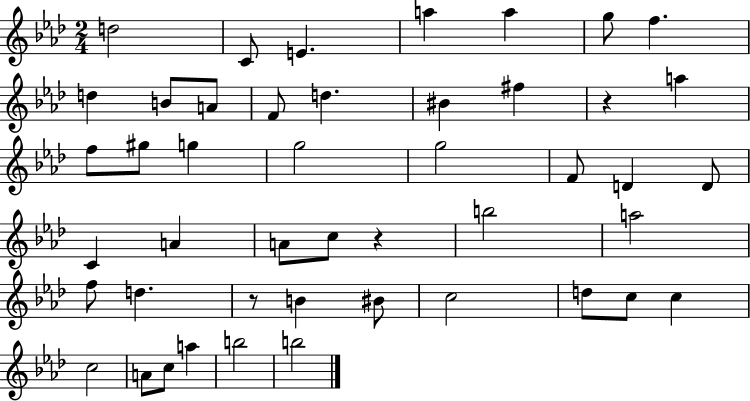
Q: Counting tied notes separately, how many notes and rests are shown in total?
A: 46